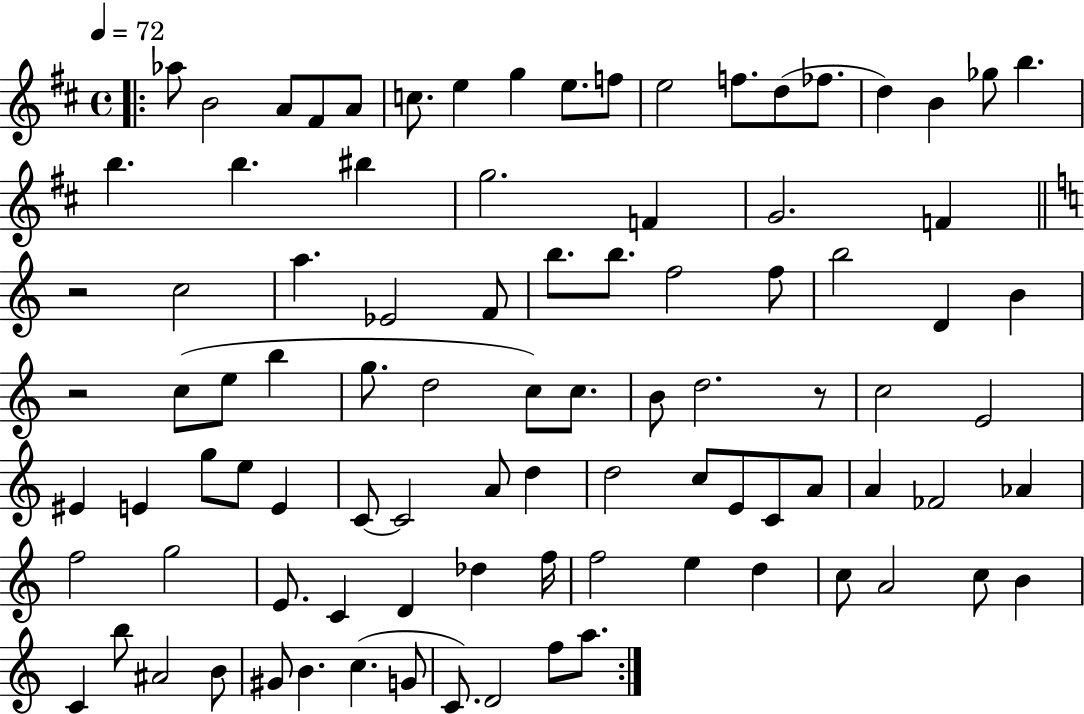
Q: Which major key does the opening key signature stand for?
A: D major